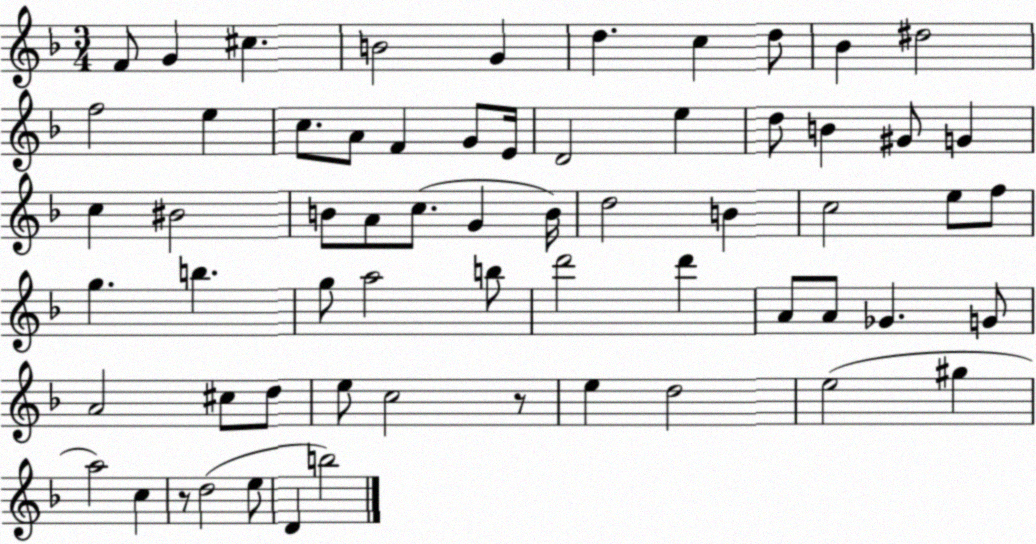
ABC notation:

X:1
T:
M:3/4
L:1/8
K:F
F G2 ^c3 | =B4 G2 | d3 c2 d | B2 ^d4 |
f4 e2 | c3/2 A F2 G E/2 | D4 e2 | d =B2 ^G =G2 |
c2 ^B4 | =B A (c3/2 G2 =B/2) | d4 =B2 | c4 e f |
g3 =b3 | g a4 =b | d'4 d'2 | A A _G3 =G |
A4 ^c d | e c4 z | e2 d4 | (e4 ^g2 |
a4) c2 | z (d4 e | D2 =b4) |]